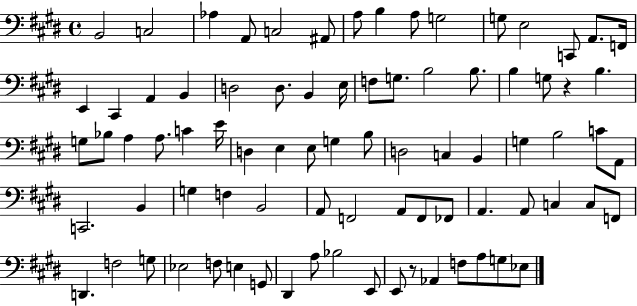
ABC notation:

X:1
T:
M:C
L:1/8
K:E clef=bass
B,,4 =C,4 | _A,2 =A,, =C,4 ^A,, | A, B,2 A, =G,4 | =G, E,4 =C,, A,,3/2 =F,,/2 |
E,,2 C,,2 A,,2 B,,2 | =D,4 =D,3/2 B,,2 E,/2 | =F, =G,3/2 B,4 B,3/2 | B,2 =G, z2 B,3 |
=G, _B, A,2 A,3/2 =C2 E/2 | =D,2 E,2 E, =G,2 B, | =D,4 =C,2 B,,2 | =G,2 B,4 =C A,, |
=C,,6 B,,2 | =G,2 =F,2 B,,4 | A,, =F,,4 A,, =F,, _F,, | A,,3 A,, =C,2 =C, =F,, |
=D,,3 =F,4 =G, | _E,4 =F, =E,2 =G,, | D,,2 A, _B,4 E,, | E,, z _A,,2 =F, =A, =G, _E, |]